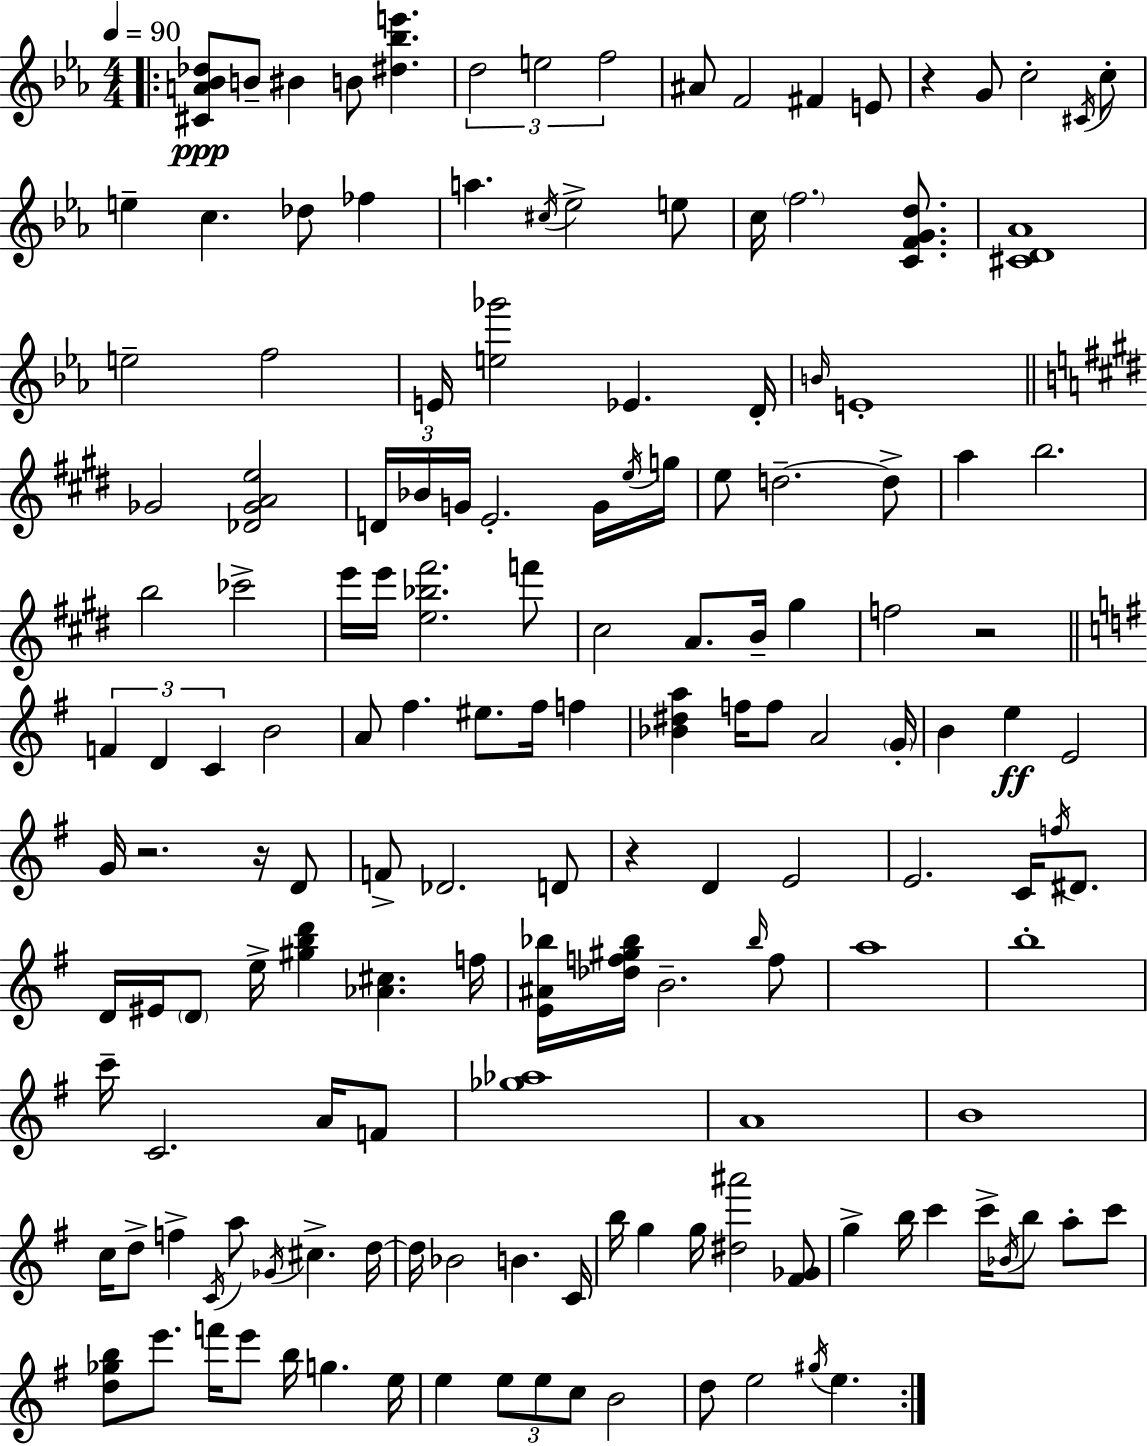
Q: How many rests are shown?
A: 5